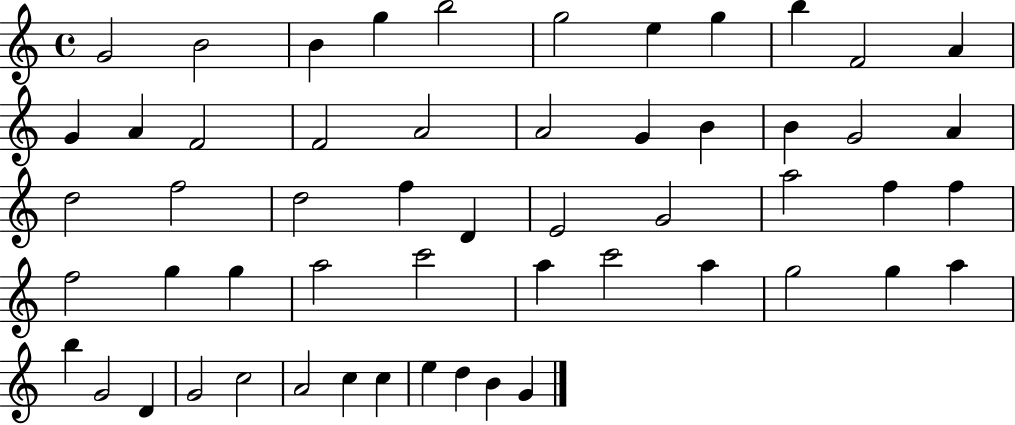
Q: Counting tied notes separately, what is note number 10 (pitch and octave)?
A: F4